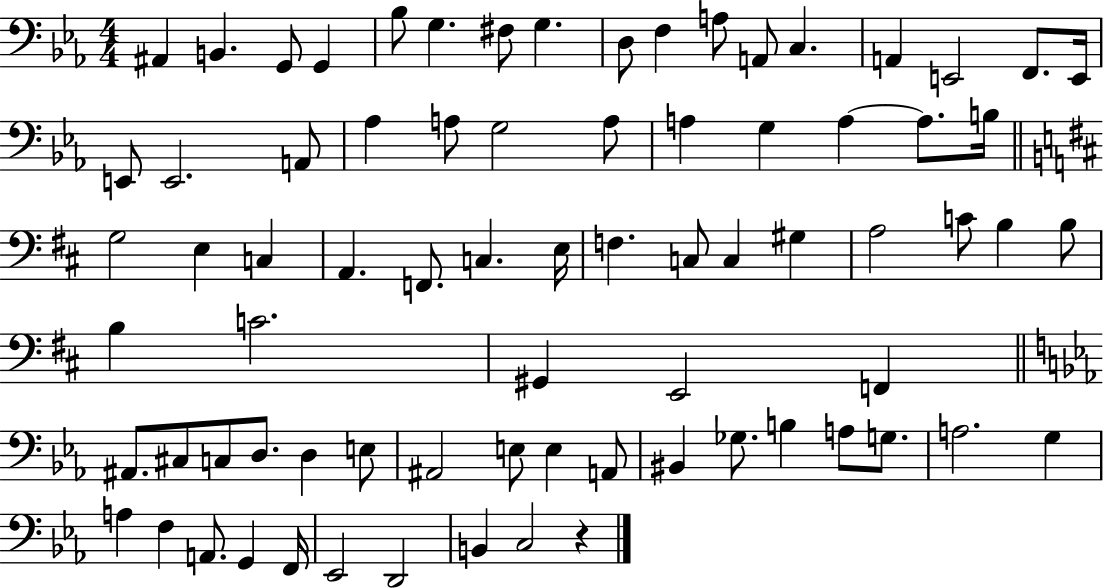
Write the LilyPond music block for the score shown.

{
  \clef bass
  \numericTimeSignature
  \time 4/4
  \key ees \major
  ais,4 b,4. g,8 g,4 | bes8 g4. fis8 g4. | d8 f4 a8 a,8 c4. | a,4 e,2 f,8. e,16 | \break e,8 e,2. a,8 | aes4 a8 g2 a8 | a4 g4 a4~ a8. b16 | \bar "||" \break \key b \minor g2 e4 c4 | a,4. f,8. c4. e16 | f4. c8 c4 gis4 | a2 c'8 b4 b8 | \break b4 c'2. | gis,4 e,2 f,4 | \bar "||" \break \key c \minor ais,8. cis8 c8 d8. d4 e8 | ais,2 e8 e4 a,8 | bis,4 ges8. b4 a8 g8. | a2. g4 | \break a4 f4 a,8. g,4 f,16 | ees,2 d,2 | b,4 c2 r4 | \bar "|."
}